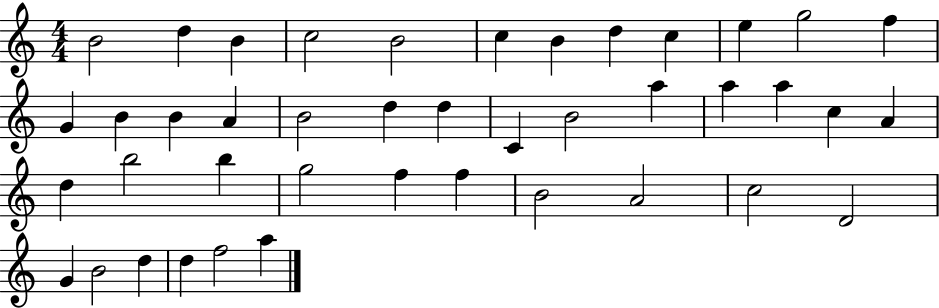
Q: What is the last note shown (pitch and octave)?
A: A5